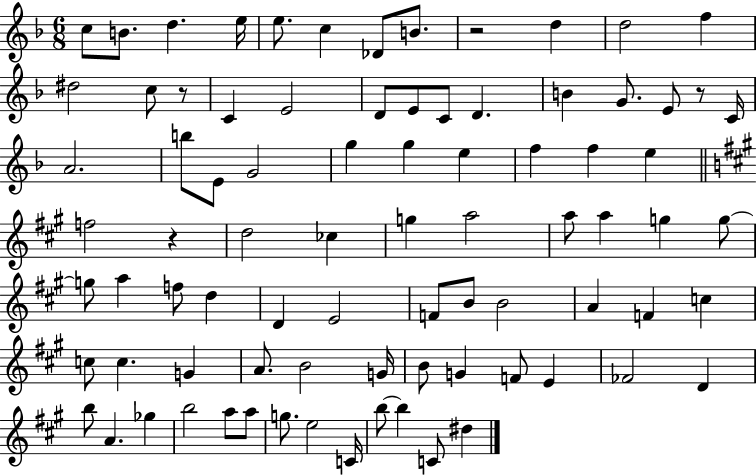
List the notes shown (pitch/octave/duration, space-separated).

C5/e B4/e. D5/q. E5/s E5/e. C5/q Db4/e B4/e. R/h D5/q D5/h F5/q D#5/h C5/e R/e C4/q E4/h D4/e E4/e C4/e D4/q. B4/q G4/e. E4/e R/e C4/s A4/h. B5/e E4/e G4/h G5/q G5/q E5/q F5/q F5/q E5/q F5/h R/q D5/h Cb5/q G5/q A5/h A5/e A5/q G5/q G5/e G5/e A5/q F5/e D5/q D4/q E4/h F4/e B4/e B4/h A4/q F4/q C5/q C5/e C5/q. G4/q A4/e. B4/h G4/s B4/e G4/q F4/e E4/q Fb4/h D4/q B5/e A4/q. Gb5/q B5/h A5/e A5/e G5/e. E5/h C4/s B5/e B5/q C4/e D#5/q